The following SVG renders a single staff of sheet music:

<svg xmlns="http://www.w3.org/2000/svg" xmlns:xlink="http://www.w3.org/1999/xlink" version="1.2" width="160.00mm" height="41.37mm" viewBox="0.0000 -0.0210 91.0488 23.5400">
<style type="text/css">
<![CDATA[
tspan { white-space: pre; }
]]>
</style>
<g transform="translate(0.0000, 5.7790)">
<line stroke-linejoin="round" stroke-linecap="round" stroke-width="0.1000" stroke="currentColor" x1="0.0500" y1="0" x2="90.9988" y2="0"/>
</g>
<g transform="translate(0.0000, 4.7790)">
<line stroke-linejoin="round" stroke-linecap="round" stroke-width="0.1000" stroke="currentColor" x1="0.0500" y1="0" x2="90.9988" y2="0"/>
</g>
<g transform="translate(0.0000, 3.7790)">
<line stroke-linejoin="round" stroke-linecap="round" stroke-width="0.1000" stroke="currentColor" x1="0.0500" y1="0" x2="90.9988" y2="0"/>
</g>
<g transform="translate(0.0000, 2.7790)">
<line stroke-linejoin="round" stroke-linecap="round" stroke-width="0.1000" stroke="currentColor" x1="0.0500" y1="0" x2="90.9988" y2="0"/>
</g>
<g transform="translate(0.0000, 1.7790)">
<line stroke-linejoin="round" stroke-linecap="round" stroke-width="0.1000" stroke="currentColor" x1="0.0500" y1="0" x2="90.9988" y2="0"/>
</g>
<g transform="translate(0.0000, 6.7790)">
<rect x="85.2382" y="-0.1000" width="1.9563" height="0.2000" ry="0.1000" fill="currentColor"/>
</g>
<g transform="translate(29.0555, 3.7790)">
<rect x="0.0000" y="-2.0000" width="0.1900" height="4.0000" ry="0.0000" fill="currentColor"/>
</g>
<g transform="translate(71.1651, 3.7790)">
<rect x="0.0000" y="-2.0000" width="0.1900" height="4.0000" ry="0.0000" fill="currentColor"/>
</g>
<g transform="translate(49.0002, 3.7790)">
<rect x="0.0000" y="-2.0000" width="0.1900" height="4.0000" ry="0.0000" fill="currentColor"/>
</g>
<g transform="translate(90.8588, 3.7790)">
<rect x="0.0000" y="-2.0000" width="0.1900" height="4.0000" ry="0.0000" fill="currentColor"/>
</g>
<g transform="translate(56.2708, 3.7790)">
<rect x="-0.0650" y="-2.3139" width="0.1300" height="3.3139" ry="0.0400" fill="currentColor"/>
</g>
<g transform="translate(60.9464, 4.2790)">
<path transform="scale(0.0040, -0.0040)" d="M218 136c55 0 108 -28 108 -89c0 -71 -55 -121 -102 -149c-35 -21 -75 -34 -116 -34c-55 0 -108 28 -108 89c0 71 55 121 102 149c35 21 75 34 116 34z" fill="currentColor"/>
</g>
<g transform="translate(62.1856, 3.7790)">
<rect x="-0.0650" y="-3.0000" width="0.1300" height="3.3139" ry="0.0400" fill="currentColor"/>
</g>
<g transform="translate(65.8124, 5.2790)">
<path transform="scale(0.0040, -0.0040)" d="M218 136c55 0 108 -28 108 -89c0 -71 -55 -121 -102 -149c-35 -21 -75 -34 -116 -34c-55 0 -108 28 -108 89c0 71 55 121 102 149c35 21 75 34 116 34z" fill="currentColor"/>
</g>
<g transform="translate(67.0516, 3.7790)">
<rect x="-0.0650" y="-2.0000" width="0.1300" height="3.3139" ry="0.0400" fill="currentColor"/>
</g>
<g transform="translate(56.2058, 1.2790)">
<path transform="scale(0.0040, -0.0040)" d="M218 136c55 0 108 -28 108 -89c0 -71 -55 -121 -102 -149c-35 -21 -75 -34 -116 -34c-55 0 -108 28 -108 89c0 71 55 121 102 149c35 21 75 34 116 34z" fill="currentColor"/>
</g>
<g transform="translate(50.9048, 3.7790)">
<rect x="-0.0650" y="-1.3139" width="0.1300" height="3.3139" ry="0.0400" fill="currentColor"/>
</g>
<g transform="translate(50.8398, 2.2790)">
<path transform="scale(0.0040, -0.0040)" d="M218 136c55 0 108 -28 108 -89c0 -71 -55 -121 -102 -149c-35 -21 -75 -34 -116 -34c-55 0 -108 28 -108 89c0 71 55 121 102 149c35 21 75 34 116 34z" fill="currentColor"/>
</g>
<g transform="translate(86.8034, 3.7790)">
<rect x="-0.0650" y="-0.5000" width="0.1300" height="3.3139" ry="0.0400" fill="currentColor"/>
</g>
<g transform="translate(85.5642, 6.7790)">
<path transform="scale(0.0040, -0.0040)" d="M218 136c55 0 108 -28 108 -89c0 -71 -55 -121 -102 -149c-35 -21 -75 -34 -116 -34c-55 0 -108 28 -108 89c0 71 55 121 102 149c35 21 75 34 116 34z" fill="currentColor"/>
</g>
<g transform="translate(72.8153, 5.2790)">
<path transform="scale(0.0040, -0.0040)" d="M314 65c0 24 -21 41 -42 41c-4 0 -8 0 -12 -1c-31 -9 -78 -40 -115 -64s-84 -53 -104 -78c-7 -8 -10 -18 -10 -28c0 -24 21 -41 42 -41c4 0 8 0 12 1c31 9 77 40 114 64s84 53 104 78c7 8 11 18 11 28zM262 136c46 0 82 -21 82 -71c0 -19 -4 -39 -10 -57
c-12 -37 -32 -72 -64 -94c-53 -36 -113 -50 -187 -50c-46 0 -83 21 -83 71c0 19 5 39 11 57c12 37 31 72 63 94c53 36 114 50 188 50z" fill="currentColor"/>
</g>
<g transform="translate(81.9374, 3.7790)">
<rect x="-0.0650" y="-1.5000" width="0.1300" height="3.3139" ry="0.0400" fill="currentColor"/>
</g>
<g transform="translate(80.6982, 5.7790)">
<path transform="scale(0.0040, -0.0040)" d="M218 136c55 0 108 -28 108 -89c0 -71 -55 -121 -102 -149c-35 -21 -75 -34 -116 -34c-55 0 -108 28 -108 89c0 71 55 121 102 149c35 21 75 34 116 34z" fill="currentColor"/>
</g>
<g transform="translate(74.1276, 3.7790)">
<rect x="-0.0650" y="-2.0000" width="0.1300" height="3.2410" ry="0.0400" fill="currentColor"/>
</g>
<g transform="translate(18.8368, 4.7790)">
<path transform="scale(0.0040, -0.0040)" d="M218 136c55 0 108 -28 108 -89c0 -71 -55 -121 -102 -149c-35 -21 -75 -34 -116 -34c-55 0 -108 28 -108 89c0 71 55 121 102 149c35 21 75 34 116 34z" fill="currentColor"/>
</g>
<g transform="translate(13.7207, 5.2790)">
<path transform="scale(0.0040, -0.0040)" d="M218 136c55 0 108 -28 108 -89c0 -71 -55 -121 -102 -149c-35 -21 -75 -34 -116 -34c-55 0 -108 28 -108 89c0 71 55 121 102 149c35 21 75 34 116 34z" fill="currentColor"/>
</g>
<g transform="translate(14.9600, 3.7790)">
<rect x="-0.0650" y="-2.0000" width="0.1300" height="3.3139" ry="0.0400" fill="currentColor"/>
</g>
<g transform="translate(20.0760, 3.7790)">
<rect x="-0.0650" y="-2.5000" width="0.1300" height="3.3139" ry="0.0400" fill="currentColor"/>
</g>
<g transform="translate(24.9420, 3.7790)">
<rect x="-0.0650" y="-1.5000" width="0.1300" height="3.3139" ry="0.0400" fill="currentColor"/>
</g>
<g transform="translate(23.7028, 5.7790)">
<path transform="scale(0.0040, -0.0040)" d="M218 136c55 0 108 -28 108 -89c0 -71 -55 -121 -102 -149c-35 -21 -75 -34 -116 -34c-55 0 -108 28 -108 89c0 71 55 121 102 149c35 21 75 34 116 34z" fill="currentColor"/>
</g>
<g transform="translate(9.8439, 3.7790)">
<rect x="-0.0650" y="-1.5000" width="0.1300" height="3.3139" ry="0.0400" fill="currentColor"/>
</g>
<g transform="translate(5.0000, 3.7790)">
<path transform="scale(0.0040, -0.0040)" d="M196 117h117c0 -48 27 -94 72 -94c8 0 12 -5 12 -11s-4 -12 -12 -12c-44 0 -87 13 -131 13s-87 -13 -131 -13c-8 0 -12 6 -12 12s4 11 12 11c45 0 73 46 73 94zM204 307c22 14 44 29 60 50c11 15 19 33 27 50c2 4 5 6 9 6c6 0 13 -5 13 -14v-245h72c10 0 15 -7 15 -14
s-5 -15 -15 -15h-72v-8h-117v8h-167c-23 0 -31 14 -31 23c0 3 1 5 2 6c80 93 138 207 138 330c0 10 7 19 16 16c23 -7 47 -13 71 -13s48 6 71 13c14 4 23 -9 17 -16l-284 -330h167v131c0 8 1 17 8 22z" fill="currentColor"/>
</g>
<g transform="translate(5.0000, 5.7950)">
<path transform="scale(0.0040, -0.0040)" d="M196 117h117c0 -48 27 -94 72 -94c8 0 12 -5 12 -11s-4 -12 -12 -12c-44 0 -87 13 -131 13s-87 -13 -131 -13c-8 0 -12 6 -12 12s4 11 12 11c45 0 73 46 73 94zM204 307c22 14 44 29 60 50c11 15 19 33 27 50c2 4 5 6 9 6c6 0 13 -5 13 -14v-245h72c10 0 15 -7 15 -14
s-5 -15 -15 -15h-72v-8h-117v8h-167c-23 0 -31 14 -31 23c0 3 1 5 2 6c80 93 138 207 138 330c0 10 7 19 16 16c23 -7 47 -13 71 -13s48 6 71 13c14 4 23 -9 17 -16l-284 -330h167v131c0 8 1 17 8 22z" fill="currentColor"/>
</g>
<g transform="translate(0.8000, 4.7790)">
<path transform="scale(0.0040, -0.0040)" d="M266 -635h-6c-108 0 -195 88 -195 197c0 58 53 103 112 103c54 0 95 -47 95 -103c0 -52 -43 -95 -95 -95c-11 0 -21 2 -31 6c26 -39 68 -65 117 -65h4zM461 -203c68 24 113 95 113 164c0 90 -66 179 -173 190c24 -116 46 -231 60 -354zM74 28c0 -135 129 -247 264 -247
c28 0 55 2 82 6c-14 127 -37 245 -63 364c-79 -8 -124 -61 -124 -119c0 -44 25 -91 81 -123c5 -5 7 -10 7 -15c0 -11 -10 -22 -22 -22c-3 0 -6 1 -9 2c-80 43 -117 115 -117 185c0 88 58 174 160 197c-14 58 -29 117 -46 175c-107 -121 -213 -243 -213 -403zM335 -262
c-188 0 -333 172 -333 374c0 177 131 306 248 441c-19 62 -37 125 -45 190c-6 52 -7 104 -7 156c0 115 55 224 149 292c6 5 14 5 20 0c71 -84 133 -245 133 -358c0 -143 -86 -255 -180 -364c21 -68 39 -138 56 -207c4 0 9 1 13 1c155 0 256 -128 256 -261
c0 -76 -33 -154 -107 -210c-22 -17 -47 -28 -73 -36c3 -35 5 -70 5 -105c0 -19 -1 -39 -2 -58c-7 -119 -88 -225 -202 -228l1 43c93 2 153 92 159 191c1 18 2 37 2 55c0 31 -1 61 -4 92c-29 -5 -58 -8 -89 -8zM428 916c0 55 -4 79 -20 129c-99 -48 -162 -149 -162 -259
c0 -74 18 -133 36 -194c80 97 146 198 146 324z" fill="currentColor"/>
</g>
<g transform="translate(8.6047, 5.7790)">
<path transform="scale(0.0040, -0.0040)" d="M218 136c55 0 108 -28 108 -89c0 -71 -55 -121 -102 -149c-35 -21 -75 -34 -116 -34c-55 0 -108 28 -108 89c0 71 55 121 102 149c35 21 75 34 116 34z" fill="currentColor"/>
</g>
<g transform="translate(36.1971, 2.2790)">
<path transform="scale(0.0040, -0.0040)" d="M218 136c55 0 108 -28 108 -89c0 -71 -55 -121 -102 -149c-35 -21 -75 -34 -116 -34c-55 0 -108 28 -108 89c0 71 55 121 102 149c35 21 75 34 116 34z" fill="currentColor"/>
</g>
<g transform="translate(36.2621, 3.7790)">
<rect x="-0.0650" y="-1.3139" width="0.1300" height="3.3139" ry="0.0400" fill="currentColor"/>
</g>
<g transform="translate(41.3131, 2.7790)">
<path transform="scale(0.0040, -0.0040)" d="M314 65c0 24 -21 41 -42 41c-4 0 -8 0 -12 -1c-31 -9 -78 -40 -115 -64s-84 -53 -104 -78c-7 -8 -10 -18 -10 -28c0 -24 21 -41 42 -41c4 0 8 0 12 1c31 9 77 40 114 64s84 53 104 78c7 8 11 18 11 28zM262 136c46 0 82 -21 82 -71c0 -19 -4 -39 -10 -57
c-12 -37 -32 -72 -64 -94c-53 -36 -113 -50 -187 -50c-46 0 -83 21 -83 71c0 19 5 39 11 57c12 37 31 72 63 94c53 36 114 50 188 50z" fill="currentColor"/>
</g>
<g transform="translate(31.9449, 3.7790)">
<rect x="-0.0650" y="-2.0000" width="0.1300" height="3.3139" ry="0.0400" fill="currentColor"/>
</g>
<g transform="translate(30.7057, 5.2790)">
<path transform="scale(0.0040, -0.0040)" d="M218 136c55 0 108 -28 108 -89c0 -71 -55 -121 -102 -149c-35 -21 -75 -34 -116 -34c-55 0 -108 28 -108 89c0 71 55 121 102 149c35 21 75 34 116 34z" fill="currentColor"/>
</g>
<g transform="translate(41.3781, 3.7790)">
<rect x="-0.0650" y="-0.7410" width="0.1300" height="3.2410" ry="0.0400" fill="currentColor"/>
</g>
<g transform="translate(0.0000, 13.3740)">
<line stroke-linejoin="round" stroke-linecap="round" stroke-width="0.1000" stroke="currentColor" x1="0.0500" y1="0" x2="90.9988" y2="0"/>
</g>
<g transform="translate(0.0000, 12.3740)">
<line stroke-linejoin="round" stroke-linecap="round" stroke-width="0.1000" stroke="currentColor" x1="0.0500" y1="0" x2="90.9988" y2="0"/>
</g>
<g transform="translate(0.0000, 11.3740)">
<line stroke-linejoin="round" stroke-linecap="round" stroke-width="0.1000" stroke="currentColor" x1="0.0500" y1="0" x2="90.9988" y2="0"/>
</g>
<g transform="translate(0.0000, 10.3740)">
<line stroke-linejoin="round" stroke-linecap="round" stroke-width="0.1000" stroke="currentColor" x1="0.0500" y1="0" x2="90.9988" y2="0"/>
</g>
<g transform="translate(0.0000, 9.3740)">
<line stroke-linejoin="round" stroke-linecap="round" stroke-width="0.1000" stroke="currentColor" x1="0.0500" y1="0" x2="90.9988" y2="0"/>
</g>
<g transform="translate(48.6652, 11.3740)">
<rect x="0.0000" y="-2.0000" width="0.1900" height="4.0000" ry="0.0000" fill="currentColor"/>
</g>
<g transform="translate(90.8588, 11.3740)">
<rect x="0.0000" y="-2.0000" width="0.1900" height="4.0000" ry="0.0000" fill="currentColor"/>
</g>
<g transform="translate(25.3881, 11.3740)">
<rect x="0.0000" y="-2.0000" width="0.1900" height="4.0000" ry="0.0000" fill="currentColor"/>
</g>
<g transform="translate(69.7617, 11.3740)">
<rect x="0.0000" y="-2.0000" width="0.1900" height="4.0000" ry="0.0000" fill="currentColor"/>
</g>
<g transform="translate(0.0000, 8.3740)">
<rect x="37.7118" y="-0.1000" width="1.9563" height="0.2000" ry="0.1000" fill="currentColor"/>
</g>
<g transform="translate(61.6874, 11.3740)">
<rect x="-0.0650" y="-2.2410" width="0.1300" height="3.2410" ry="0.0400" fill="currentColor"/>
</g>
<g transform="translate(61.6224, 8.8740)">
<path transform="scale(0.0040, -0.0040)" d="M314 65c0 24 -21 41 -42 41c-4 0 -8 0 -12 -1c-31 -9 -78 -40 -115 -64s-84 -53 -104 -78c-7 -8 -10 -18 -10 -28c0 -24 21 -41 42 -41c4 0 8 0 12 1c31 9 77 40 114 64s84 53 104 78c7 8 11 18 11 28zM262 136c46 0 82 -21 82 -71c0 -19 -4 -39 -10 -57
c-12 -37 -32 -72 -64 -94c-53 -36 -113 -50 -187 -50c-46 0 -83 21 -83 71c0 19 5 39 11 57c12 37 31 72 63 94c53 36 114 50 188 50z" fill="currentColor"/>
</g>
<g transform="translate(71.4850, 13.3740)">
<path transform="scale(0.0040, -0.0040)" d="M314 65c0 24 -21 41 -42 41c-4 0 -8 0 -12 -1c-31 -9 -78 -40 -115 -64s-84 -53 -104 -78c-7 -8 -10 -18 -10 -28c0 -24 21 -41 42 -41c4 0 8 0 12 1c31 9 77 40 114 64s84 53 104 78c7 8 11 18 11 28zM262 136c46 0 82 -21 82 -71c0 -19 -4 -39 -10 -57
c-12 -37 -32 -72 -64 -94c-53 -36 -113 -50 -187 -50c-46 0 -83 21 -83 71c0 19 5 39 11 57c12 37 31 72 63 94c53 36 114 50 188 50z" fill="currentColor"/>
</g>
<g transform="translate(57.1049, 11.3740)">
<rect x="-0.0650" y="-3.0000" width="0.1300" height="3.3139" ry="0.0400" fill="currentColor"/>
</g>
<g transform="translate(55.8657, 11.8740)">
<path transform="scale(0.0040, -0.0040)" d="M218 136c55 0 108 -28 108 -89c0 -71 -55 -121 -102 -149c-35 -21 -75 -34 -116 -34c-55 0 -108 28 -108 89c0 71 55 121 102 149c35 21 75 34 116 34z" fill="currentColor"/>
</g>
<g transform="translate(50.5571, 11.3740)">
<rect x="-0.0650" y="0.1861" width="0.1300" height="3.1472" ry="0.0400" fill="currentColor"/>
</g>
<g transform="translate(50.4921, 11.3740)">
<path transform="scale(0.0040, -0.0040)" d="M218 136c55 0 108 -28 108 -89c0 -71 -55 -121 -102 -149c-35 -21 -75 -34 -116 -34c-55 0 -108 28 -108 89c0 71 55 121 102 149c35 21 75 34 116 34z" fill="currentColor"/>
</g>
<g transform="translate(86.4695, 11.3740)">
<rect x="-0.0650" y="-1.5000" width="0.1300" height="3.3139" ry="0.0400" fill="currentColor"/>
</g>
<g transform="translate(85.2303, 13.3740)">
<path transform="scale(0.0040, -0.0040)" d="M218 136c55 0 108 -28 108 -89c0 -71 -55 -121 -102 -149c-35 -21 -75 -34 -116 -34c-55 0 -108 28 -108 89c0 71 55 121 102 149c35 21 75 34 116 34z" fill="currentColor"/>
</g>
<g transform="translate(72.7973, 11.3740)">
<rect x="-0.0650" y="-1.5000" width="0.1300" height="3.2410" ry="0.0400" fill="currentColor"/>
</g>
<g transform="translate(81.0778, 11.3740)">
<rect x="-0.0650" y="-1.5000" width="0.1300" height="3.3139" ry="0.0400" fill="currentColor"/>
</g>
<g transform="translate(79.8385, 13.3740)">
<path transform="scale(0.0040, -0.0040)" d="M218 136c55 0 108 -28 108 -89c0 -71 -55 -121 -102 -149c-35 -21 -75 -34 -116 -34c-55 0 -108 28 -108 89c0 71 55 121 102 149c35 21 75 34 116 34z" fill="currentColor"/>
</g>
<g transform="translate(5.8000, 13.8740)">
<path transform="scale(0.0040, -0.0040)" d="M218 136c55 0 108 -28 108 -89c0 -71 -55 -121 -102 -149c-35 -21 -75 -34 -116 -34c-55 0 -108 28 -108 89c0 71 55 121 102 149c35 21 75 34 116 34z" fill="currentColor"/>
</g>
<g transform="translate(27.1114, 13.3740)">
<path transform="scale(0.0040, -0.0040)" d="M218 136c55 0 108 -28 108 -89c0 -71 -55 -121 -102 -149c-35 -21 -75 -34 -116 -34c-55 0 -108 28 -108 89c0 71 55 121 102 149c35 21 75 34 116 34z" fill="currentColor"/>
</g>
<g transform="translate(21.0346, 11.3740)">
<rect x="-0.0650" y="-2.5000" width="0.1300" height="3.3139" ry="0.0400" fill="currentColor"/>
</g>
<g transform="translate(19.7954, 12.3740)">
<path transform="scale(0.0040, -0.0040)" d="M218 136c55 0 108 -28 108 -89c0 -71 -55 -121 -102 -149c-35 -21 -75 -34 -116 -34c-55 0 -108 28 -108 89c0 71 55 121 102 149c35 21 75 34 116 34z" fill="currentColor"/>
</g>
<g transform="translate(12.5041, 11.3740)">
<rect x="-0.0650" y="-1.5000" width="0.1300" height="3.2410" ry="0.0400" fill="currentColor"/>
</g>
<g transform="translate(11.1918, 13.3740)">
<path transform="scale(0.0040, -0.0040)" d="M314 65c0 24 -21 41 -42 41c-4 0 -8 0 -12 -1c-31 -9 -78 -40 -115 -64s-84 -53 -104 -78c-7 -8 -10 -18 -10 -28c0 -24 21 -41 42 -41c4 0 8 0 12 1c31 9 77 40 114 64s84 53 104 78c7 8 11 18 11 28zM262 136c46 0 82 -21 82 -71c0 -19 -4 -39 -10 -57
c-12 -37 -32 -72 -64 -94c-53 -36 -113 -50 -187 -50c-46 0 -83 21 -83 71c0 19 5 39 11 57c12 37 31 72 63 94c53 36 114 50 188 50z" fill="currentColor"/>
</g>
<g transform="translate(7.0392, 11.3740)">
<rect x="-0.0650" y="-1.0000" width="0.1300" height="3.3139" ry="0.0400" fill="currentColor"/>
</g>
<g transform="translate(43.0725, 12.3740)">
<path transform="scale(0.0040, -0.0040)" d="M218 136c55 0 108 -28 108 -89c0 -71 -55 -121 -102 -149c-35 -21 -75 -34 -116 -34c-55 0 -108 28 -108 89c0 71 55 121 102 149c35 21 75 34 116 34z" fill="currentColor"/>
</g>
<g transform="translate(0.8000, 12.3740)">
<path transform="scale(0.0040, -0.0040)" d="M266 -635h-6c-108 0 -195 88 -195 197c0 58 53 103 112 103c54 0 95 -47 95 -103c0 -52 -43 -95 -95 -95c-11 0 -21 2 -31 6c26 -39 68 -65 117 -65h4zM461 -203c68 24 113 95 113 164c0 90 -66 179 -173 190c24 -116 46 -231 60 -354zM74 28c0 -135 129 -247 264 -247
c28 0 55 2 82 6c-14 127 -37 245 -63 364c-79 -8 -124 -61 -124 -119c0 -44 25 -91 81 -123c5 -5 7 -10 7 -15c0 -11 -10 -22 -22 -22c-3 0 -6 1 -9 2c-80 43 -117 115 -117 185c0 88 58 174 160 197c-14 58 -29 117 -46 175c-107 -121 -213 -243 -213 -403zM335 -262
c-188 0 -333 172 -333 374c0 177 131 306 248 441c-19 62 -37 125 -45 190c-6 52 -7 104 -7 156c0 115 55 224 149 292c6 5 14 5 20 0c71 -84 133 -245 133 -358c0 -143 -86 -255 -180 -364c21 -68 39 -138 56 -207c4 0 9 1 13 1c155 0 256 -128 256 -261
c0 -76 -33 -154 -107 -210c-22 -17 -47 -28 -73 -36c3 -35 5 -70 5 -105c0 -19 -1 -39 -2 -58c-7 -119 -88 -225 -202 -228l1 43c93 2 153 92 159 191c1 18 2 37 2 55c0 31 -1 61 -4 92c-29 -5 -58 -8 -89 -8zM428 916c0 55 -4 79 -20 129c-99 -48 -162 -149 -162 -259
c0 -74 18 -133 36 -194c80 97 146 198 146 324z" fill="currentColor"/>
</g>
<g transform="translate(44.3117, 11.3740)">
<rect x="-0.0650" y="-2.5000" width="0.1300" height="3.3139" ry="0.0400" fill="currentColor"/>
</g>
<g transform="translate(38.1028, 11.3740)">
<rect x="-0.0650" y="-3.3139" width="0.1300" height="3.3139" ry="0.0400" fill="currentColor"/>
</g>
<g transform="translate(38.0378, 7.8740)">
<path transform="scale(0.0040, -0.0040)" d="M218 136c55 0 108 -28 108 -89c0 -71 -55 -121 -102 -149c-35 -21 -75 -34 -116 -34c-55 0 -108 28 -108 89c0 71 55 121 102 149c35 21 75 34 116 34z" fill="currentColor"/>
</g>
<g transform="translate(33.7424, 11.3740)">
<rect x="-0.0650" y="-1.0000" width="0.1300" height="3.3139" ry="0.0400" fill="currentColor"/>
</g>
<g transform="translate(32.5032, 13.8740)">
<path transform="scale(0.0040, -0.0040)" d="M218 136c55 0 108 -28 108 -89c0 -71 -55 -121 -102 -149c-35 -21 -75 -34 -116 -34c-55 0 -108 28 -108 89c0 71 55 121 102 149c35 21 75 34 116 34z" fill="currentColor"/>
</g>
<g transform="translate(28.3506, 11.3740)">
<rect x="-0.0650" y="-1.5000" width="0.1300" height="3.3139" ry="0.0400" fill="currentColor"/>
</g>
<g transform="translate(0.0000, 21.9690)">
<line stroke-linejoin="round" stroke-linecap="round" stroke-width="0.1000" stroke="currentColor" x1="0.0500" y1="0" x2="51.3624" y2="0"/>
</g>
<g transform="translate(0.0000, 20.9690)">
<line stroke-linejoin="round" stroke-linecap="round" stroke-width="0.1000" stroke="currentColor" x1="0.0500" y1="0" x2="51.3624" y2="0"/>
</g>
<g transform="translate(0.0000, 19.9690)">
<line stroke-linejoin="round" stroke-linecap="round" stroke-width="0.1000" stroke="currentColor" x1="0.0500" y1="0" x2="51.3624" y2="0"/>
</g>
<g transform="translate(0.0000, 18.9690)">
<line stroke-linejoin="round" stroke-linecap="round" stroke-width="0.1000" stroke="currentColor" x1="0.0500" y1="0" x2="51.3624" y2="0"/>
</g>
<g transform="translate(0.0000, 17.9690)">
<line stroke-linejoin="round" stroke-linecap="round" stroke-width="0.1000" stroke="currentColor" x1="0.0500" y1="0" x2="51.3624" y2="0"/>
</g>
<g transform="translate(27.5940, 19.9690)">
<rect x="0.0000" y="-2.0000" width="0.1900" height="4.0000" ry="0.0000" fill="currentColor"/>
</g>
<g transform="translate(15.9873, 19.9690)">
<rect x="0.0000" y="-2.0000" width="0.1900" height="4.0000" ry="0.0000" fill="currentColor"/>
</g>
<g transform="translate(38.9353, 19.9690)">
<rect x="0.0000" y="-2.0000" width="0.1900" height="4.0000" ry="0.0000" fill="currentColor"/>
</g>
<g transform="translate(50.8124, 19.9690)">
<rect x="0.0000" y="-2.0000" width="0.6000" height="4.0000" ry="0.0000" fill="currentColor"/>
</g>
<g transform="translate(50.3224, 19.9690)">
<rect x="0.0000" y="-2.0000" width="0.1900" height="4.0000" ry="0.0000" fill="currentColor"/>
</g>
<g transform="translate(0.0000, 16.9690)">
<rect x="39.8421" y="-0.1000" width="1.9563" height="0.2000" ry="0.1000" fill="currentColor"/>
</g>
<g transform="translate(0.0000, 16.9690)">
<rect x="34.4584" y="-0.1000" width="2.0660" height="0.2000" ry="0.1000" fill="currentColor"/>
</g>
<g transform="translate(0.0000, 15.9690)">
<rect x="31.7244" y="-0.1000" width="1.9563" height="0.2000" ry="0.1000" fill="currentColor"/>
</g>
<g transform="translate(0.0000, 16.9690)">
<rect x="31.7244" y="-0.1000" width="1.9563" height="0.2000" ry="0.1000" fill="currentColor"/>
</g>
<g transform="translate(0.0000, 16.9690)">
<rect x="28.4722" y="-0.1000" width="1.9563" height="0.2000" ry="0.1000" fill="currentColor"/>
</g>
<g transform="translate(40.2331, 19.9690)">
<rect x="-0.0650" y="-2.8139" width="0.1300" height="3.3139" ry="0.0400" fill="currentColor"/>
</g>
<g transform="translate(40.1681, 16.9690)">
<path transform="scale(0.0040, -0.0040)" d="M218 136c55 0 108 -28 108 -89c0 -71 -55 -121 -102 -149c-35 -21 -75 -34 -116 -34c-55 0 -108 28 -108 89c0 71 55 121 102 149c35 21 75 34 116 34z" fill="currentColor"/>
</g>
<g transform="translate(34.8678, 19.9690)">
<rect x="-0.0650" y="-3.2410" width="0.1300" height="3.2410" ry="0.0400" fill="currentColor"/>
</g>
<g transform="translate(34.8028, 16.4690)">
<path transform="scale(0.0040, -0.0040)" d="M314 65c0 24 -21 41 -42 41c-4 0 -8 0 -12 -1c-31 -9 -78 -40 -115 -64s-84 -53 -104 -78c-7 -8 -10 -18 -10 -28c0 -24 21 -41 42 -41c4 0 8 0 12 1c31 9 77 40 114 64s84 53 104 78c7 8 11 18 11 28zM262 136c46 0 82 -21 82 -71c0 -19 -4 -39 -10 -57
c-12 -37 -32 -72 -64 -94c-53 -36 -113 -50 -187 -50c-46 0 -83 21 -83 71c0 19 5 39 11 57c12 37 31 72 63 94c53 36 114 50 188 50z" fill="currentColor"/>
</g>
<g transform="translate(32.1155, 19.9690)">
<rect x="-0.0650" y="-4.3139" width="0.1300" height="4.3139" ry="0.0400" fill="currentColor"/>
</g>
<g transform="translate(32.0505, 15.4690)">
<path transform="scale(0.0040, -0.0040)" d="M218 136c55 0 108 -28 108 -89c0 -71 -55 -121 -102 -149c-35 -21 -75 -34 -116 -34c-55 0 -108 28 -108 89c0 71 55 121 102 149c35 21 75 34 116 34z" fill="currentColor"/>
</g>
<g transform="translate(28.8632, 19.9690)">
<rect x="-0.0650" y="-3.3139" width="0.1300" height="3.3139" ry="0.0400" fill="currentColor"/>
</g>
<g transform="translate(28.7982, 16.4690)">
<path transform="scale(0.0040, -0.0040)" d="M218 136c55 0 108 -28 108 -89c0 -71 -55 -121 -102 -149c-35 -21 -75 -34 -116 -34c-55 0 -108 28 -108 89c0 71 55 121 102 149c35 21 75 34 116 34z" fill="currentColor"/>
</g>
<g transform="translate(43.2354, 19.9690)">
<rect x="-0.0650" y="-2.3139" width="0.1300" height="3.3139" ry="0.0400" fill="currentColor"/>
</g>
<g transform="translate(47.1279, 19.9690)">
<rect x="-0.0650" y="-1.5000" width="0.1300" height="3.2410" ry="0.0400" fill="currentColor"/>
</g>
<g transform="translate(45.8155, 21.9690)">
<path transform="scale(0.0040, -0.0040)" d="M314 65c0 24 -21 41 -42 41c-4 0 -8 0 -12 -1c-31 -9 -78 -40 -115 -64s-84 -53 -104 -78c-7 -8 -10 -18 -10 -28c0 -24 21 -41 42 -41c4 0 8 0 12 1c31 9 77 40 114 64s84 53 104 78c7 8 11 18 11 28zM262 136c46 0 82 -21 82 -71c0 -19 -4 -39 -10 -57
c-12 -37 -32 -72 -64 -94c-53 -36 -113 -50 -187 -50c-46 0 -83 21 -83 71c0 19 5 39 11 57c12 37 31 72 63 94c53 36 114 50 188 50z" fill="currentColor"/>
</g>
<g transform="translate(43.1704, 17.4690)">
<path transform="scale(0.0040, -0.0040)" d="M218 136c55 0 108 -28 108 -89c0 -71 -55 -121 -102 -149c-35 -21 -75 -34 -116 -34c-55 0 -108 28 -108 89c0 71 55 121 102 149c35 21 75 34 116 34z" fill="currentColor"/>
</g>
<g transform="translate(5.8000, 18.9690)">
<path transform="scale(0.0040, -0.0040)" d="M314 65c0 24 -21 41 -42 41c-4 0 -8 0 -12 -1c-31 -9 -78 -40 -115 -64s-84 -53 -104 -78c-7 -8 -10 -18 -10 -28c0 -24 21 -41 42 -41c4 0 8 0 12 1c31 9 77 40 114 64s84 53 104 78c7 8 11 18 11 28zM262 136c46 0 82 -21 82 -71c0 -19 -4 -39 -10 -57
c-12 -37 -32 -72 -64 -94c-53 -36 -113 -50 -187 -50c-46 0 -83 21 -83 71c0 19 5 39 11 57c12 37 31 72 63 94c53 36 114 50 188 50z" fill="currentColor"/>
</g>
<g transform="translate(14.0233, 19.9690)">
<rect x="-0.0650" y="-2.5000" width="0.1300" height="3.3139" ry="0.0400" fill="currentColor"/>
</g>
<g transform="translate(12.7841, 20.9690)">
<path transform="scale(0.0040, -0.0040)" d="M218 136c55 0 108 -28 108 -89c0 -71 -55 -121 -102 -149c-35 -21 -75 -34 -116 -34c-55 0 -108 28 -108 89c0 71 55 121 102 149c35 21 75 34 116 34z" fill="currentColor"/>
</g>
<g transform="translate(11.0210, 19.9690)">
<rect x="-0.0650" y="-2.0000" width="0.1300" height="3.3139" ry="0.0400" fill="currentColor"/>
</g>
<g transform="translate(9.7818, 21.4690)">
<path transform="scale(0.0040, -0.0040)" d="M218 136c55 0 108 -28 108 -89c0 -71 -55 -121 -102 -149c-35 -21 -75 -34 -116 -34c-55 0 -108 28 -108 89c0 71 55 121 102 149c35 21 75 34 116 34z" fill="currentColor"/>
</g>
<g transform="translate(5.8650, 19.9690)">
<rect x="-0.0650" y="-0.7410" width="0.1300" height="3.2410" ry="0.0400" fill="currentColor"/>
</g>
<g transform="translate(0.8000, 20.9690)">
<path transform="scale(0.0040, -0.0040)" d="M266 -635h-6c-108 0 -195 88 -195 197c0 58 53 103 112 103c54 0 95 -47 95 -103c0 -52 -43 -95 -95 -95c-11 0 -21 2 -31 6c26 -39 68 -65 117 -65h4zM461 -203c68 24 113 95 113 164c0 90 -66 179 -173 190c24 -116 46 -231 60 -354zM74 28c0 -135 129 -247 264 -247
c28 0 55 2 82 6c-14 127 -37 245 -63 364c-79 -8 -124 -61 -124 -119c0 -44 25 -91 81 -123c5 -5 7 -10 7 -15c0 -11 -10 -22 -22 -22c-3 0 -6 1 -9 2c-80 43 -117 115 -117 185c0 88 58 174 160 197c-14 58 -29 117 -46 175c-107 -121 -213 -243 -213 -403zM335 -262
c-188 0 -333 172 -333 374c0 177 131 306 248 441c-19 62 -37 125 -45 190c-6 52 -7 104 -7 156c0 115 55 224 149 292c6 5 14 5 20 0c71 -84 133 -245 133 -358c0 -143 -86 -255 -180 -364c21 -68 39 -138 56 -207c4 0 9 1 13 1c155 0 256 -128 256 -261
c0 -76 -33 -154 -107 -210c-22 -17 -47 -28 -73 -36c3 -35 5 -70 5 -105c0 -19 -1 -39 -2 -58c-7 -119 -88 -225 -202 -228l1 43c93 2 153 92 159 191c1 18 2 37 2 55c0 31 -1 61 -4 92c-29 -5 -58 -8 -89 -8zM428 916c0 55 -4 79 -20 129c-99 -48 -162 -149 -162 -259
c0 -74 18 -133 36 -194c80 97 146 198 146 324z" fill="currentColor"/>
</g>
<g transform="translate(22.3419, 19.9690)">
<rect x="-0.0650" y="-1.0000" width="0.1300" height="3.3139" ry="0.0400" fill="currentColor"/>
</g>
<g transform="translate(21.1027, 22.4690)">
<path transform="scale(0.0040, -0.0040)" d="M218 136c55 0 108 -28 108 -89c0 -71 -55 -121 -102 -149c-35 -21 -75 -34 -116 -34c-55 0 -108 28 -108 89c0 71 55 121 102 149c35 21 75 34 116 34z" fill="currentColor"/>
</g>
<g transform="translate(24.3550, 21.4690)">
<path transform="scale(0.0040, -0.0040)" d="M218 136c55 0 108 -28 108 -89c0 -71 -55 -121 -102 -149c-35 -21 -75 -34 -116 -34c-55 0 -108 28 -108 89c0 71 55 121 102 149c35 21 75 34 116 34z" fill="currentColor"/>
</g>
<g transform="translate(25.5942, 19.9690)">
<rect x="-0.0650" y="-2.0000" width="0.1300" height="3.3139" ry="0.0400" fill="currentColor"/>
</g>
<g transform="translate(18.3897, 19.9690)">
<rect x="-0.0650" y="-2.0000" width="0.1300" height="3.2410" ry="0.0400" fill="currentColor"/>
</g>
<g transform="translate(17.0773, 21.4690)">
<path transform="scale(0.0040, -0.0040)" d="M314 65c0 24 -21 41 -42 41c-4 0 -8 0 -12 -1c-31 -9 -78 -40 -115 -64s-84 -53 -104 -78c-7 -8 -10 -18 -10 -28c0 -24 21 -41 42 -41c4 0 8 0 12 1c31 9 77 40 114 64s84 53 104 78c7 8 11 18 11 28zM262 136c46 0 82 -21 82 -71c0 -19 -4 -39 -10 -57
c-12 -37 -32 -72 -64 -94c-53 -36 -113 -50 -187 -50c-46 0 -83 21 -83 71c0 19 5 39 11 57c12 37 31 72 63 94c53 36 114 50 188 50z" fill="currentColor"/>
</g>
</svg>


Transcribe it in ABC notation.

X:1
T:
M:4/4
L:1/8
K:C
E2 F2 G2 E2 | F2 e2 d4 | e2 g2 A2 F2 | F4 E2 C2 |
D2 E4 G2 | E2 D2 b2 G2 | B2 A2 g4 | E4 E2 E2 |
d4 F2 G2 | F4 D2 F2 | b2 d'2 b4 | a2 g2 E4 |]